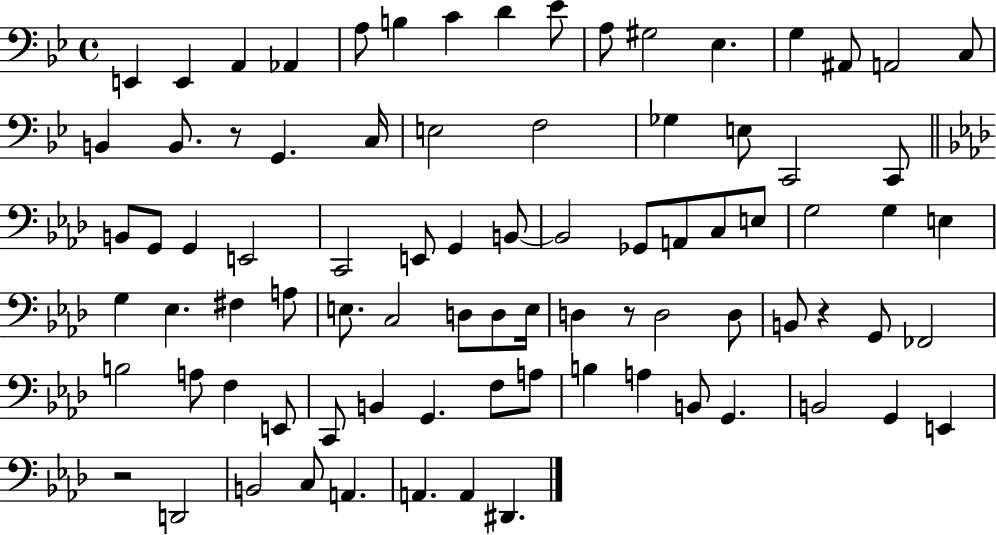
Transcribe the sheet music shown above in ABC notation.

X:1
T:
M:C
L:1/8
K:Bb clef=bass
=E,,2 =E,,2 A,,2 _A,,2 | A, =B,2 C2 D2 E | A, ^G,4 E,3 | G,2 ^A,, =A,,4 C, |
=B,,2 =B,,3/2 z G,,3 C,/2 | =E,4 F,4 | _G,2 =E, C,,4 C,, ||
K:Fm clef=bass
=B,, G,, G,,2 =E,,4 | C,,4 =E,, G,,2 =B,,- | =B,,4 _G,, =A,, C, =E, | G,4 G,2 =E,2 |
G,2 E,3 ^F,2 =A, | =E,3/2 C,4 =D, =D, =E,/2 | =D,2 z =D,4 =D, | =B,, z2 G,, _F,,4 |
=B,4 =A, F,2 =E,, | C,, =B,,2 G,,3 F, =A, | =B,2 =A,2 =B,, G,,3 | =B,,4 G,,2 =E,,2 |
z4 =D,,4 | =B,,4 C, =A,,3 | =A,,3 =A,,2 ^D,,3 |]